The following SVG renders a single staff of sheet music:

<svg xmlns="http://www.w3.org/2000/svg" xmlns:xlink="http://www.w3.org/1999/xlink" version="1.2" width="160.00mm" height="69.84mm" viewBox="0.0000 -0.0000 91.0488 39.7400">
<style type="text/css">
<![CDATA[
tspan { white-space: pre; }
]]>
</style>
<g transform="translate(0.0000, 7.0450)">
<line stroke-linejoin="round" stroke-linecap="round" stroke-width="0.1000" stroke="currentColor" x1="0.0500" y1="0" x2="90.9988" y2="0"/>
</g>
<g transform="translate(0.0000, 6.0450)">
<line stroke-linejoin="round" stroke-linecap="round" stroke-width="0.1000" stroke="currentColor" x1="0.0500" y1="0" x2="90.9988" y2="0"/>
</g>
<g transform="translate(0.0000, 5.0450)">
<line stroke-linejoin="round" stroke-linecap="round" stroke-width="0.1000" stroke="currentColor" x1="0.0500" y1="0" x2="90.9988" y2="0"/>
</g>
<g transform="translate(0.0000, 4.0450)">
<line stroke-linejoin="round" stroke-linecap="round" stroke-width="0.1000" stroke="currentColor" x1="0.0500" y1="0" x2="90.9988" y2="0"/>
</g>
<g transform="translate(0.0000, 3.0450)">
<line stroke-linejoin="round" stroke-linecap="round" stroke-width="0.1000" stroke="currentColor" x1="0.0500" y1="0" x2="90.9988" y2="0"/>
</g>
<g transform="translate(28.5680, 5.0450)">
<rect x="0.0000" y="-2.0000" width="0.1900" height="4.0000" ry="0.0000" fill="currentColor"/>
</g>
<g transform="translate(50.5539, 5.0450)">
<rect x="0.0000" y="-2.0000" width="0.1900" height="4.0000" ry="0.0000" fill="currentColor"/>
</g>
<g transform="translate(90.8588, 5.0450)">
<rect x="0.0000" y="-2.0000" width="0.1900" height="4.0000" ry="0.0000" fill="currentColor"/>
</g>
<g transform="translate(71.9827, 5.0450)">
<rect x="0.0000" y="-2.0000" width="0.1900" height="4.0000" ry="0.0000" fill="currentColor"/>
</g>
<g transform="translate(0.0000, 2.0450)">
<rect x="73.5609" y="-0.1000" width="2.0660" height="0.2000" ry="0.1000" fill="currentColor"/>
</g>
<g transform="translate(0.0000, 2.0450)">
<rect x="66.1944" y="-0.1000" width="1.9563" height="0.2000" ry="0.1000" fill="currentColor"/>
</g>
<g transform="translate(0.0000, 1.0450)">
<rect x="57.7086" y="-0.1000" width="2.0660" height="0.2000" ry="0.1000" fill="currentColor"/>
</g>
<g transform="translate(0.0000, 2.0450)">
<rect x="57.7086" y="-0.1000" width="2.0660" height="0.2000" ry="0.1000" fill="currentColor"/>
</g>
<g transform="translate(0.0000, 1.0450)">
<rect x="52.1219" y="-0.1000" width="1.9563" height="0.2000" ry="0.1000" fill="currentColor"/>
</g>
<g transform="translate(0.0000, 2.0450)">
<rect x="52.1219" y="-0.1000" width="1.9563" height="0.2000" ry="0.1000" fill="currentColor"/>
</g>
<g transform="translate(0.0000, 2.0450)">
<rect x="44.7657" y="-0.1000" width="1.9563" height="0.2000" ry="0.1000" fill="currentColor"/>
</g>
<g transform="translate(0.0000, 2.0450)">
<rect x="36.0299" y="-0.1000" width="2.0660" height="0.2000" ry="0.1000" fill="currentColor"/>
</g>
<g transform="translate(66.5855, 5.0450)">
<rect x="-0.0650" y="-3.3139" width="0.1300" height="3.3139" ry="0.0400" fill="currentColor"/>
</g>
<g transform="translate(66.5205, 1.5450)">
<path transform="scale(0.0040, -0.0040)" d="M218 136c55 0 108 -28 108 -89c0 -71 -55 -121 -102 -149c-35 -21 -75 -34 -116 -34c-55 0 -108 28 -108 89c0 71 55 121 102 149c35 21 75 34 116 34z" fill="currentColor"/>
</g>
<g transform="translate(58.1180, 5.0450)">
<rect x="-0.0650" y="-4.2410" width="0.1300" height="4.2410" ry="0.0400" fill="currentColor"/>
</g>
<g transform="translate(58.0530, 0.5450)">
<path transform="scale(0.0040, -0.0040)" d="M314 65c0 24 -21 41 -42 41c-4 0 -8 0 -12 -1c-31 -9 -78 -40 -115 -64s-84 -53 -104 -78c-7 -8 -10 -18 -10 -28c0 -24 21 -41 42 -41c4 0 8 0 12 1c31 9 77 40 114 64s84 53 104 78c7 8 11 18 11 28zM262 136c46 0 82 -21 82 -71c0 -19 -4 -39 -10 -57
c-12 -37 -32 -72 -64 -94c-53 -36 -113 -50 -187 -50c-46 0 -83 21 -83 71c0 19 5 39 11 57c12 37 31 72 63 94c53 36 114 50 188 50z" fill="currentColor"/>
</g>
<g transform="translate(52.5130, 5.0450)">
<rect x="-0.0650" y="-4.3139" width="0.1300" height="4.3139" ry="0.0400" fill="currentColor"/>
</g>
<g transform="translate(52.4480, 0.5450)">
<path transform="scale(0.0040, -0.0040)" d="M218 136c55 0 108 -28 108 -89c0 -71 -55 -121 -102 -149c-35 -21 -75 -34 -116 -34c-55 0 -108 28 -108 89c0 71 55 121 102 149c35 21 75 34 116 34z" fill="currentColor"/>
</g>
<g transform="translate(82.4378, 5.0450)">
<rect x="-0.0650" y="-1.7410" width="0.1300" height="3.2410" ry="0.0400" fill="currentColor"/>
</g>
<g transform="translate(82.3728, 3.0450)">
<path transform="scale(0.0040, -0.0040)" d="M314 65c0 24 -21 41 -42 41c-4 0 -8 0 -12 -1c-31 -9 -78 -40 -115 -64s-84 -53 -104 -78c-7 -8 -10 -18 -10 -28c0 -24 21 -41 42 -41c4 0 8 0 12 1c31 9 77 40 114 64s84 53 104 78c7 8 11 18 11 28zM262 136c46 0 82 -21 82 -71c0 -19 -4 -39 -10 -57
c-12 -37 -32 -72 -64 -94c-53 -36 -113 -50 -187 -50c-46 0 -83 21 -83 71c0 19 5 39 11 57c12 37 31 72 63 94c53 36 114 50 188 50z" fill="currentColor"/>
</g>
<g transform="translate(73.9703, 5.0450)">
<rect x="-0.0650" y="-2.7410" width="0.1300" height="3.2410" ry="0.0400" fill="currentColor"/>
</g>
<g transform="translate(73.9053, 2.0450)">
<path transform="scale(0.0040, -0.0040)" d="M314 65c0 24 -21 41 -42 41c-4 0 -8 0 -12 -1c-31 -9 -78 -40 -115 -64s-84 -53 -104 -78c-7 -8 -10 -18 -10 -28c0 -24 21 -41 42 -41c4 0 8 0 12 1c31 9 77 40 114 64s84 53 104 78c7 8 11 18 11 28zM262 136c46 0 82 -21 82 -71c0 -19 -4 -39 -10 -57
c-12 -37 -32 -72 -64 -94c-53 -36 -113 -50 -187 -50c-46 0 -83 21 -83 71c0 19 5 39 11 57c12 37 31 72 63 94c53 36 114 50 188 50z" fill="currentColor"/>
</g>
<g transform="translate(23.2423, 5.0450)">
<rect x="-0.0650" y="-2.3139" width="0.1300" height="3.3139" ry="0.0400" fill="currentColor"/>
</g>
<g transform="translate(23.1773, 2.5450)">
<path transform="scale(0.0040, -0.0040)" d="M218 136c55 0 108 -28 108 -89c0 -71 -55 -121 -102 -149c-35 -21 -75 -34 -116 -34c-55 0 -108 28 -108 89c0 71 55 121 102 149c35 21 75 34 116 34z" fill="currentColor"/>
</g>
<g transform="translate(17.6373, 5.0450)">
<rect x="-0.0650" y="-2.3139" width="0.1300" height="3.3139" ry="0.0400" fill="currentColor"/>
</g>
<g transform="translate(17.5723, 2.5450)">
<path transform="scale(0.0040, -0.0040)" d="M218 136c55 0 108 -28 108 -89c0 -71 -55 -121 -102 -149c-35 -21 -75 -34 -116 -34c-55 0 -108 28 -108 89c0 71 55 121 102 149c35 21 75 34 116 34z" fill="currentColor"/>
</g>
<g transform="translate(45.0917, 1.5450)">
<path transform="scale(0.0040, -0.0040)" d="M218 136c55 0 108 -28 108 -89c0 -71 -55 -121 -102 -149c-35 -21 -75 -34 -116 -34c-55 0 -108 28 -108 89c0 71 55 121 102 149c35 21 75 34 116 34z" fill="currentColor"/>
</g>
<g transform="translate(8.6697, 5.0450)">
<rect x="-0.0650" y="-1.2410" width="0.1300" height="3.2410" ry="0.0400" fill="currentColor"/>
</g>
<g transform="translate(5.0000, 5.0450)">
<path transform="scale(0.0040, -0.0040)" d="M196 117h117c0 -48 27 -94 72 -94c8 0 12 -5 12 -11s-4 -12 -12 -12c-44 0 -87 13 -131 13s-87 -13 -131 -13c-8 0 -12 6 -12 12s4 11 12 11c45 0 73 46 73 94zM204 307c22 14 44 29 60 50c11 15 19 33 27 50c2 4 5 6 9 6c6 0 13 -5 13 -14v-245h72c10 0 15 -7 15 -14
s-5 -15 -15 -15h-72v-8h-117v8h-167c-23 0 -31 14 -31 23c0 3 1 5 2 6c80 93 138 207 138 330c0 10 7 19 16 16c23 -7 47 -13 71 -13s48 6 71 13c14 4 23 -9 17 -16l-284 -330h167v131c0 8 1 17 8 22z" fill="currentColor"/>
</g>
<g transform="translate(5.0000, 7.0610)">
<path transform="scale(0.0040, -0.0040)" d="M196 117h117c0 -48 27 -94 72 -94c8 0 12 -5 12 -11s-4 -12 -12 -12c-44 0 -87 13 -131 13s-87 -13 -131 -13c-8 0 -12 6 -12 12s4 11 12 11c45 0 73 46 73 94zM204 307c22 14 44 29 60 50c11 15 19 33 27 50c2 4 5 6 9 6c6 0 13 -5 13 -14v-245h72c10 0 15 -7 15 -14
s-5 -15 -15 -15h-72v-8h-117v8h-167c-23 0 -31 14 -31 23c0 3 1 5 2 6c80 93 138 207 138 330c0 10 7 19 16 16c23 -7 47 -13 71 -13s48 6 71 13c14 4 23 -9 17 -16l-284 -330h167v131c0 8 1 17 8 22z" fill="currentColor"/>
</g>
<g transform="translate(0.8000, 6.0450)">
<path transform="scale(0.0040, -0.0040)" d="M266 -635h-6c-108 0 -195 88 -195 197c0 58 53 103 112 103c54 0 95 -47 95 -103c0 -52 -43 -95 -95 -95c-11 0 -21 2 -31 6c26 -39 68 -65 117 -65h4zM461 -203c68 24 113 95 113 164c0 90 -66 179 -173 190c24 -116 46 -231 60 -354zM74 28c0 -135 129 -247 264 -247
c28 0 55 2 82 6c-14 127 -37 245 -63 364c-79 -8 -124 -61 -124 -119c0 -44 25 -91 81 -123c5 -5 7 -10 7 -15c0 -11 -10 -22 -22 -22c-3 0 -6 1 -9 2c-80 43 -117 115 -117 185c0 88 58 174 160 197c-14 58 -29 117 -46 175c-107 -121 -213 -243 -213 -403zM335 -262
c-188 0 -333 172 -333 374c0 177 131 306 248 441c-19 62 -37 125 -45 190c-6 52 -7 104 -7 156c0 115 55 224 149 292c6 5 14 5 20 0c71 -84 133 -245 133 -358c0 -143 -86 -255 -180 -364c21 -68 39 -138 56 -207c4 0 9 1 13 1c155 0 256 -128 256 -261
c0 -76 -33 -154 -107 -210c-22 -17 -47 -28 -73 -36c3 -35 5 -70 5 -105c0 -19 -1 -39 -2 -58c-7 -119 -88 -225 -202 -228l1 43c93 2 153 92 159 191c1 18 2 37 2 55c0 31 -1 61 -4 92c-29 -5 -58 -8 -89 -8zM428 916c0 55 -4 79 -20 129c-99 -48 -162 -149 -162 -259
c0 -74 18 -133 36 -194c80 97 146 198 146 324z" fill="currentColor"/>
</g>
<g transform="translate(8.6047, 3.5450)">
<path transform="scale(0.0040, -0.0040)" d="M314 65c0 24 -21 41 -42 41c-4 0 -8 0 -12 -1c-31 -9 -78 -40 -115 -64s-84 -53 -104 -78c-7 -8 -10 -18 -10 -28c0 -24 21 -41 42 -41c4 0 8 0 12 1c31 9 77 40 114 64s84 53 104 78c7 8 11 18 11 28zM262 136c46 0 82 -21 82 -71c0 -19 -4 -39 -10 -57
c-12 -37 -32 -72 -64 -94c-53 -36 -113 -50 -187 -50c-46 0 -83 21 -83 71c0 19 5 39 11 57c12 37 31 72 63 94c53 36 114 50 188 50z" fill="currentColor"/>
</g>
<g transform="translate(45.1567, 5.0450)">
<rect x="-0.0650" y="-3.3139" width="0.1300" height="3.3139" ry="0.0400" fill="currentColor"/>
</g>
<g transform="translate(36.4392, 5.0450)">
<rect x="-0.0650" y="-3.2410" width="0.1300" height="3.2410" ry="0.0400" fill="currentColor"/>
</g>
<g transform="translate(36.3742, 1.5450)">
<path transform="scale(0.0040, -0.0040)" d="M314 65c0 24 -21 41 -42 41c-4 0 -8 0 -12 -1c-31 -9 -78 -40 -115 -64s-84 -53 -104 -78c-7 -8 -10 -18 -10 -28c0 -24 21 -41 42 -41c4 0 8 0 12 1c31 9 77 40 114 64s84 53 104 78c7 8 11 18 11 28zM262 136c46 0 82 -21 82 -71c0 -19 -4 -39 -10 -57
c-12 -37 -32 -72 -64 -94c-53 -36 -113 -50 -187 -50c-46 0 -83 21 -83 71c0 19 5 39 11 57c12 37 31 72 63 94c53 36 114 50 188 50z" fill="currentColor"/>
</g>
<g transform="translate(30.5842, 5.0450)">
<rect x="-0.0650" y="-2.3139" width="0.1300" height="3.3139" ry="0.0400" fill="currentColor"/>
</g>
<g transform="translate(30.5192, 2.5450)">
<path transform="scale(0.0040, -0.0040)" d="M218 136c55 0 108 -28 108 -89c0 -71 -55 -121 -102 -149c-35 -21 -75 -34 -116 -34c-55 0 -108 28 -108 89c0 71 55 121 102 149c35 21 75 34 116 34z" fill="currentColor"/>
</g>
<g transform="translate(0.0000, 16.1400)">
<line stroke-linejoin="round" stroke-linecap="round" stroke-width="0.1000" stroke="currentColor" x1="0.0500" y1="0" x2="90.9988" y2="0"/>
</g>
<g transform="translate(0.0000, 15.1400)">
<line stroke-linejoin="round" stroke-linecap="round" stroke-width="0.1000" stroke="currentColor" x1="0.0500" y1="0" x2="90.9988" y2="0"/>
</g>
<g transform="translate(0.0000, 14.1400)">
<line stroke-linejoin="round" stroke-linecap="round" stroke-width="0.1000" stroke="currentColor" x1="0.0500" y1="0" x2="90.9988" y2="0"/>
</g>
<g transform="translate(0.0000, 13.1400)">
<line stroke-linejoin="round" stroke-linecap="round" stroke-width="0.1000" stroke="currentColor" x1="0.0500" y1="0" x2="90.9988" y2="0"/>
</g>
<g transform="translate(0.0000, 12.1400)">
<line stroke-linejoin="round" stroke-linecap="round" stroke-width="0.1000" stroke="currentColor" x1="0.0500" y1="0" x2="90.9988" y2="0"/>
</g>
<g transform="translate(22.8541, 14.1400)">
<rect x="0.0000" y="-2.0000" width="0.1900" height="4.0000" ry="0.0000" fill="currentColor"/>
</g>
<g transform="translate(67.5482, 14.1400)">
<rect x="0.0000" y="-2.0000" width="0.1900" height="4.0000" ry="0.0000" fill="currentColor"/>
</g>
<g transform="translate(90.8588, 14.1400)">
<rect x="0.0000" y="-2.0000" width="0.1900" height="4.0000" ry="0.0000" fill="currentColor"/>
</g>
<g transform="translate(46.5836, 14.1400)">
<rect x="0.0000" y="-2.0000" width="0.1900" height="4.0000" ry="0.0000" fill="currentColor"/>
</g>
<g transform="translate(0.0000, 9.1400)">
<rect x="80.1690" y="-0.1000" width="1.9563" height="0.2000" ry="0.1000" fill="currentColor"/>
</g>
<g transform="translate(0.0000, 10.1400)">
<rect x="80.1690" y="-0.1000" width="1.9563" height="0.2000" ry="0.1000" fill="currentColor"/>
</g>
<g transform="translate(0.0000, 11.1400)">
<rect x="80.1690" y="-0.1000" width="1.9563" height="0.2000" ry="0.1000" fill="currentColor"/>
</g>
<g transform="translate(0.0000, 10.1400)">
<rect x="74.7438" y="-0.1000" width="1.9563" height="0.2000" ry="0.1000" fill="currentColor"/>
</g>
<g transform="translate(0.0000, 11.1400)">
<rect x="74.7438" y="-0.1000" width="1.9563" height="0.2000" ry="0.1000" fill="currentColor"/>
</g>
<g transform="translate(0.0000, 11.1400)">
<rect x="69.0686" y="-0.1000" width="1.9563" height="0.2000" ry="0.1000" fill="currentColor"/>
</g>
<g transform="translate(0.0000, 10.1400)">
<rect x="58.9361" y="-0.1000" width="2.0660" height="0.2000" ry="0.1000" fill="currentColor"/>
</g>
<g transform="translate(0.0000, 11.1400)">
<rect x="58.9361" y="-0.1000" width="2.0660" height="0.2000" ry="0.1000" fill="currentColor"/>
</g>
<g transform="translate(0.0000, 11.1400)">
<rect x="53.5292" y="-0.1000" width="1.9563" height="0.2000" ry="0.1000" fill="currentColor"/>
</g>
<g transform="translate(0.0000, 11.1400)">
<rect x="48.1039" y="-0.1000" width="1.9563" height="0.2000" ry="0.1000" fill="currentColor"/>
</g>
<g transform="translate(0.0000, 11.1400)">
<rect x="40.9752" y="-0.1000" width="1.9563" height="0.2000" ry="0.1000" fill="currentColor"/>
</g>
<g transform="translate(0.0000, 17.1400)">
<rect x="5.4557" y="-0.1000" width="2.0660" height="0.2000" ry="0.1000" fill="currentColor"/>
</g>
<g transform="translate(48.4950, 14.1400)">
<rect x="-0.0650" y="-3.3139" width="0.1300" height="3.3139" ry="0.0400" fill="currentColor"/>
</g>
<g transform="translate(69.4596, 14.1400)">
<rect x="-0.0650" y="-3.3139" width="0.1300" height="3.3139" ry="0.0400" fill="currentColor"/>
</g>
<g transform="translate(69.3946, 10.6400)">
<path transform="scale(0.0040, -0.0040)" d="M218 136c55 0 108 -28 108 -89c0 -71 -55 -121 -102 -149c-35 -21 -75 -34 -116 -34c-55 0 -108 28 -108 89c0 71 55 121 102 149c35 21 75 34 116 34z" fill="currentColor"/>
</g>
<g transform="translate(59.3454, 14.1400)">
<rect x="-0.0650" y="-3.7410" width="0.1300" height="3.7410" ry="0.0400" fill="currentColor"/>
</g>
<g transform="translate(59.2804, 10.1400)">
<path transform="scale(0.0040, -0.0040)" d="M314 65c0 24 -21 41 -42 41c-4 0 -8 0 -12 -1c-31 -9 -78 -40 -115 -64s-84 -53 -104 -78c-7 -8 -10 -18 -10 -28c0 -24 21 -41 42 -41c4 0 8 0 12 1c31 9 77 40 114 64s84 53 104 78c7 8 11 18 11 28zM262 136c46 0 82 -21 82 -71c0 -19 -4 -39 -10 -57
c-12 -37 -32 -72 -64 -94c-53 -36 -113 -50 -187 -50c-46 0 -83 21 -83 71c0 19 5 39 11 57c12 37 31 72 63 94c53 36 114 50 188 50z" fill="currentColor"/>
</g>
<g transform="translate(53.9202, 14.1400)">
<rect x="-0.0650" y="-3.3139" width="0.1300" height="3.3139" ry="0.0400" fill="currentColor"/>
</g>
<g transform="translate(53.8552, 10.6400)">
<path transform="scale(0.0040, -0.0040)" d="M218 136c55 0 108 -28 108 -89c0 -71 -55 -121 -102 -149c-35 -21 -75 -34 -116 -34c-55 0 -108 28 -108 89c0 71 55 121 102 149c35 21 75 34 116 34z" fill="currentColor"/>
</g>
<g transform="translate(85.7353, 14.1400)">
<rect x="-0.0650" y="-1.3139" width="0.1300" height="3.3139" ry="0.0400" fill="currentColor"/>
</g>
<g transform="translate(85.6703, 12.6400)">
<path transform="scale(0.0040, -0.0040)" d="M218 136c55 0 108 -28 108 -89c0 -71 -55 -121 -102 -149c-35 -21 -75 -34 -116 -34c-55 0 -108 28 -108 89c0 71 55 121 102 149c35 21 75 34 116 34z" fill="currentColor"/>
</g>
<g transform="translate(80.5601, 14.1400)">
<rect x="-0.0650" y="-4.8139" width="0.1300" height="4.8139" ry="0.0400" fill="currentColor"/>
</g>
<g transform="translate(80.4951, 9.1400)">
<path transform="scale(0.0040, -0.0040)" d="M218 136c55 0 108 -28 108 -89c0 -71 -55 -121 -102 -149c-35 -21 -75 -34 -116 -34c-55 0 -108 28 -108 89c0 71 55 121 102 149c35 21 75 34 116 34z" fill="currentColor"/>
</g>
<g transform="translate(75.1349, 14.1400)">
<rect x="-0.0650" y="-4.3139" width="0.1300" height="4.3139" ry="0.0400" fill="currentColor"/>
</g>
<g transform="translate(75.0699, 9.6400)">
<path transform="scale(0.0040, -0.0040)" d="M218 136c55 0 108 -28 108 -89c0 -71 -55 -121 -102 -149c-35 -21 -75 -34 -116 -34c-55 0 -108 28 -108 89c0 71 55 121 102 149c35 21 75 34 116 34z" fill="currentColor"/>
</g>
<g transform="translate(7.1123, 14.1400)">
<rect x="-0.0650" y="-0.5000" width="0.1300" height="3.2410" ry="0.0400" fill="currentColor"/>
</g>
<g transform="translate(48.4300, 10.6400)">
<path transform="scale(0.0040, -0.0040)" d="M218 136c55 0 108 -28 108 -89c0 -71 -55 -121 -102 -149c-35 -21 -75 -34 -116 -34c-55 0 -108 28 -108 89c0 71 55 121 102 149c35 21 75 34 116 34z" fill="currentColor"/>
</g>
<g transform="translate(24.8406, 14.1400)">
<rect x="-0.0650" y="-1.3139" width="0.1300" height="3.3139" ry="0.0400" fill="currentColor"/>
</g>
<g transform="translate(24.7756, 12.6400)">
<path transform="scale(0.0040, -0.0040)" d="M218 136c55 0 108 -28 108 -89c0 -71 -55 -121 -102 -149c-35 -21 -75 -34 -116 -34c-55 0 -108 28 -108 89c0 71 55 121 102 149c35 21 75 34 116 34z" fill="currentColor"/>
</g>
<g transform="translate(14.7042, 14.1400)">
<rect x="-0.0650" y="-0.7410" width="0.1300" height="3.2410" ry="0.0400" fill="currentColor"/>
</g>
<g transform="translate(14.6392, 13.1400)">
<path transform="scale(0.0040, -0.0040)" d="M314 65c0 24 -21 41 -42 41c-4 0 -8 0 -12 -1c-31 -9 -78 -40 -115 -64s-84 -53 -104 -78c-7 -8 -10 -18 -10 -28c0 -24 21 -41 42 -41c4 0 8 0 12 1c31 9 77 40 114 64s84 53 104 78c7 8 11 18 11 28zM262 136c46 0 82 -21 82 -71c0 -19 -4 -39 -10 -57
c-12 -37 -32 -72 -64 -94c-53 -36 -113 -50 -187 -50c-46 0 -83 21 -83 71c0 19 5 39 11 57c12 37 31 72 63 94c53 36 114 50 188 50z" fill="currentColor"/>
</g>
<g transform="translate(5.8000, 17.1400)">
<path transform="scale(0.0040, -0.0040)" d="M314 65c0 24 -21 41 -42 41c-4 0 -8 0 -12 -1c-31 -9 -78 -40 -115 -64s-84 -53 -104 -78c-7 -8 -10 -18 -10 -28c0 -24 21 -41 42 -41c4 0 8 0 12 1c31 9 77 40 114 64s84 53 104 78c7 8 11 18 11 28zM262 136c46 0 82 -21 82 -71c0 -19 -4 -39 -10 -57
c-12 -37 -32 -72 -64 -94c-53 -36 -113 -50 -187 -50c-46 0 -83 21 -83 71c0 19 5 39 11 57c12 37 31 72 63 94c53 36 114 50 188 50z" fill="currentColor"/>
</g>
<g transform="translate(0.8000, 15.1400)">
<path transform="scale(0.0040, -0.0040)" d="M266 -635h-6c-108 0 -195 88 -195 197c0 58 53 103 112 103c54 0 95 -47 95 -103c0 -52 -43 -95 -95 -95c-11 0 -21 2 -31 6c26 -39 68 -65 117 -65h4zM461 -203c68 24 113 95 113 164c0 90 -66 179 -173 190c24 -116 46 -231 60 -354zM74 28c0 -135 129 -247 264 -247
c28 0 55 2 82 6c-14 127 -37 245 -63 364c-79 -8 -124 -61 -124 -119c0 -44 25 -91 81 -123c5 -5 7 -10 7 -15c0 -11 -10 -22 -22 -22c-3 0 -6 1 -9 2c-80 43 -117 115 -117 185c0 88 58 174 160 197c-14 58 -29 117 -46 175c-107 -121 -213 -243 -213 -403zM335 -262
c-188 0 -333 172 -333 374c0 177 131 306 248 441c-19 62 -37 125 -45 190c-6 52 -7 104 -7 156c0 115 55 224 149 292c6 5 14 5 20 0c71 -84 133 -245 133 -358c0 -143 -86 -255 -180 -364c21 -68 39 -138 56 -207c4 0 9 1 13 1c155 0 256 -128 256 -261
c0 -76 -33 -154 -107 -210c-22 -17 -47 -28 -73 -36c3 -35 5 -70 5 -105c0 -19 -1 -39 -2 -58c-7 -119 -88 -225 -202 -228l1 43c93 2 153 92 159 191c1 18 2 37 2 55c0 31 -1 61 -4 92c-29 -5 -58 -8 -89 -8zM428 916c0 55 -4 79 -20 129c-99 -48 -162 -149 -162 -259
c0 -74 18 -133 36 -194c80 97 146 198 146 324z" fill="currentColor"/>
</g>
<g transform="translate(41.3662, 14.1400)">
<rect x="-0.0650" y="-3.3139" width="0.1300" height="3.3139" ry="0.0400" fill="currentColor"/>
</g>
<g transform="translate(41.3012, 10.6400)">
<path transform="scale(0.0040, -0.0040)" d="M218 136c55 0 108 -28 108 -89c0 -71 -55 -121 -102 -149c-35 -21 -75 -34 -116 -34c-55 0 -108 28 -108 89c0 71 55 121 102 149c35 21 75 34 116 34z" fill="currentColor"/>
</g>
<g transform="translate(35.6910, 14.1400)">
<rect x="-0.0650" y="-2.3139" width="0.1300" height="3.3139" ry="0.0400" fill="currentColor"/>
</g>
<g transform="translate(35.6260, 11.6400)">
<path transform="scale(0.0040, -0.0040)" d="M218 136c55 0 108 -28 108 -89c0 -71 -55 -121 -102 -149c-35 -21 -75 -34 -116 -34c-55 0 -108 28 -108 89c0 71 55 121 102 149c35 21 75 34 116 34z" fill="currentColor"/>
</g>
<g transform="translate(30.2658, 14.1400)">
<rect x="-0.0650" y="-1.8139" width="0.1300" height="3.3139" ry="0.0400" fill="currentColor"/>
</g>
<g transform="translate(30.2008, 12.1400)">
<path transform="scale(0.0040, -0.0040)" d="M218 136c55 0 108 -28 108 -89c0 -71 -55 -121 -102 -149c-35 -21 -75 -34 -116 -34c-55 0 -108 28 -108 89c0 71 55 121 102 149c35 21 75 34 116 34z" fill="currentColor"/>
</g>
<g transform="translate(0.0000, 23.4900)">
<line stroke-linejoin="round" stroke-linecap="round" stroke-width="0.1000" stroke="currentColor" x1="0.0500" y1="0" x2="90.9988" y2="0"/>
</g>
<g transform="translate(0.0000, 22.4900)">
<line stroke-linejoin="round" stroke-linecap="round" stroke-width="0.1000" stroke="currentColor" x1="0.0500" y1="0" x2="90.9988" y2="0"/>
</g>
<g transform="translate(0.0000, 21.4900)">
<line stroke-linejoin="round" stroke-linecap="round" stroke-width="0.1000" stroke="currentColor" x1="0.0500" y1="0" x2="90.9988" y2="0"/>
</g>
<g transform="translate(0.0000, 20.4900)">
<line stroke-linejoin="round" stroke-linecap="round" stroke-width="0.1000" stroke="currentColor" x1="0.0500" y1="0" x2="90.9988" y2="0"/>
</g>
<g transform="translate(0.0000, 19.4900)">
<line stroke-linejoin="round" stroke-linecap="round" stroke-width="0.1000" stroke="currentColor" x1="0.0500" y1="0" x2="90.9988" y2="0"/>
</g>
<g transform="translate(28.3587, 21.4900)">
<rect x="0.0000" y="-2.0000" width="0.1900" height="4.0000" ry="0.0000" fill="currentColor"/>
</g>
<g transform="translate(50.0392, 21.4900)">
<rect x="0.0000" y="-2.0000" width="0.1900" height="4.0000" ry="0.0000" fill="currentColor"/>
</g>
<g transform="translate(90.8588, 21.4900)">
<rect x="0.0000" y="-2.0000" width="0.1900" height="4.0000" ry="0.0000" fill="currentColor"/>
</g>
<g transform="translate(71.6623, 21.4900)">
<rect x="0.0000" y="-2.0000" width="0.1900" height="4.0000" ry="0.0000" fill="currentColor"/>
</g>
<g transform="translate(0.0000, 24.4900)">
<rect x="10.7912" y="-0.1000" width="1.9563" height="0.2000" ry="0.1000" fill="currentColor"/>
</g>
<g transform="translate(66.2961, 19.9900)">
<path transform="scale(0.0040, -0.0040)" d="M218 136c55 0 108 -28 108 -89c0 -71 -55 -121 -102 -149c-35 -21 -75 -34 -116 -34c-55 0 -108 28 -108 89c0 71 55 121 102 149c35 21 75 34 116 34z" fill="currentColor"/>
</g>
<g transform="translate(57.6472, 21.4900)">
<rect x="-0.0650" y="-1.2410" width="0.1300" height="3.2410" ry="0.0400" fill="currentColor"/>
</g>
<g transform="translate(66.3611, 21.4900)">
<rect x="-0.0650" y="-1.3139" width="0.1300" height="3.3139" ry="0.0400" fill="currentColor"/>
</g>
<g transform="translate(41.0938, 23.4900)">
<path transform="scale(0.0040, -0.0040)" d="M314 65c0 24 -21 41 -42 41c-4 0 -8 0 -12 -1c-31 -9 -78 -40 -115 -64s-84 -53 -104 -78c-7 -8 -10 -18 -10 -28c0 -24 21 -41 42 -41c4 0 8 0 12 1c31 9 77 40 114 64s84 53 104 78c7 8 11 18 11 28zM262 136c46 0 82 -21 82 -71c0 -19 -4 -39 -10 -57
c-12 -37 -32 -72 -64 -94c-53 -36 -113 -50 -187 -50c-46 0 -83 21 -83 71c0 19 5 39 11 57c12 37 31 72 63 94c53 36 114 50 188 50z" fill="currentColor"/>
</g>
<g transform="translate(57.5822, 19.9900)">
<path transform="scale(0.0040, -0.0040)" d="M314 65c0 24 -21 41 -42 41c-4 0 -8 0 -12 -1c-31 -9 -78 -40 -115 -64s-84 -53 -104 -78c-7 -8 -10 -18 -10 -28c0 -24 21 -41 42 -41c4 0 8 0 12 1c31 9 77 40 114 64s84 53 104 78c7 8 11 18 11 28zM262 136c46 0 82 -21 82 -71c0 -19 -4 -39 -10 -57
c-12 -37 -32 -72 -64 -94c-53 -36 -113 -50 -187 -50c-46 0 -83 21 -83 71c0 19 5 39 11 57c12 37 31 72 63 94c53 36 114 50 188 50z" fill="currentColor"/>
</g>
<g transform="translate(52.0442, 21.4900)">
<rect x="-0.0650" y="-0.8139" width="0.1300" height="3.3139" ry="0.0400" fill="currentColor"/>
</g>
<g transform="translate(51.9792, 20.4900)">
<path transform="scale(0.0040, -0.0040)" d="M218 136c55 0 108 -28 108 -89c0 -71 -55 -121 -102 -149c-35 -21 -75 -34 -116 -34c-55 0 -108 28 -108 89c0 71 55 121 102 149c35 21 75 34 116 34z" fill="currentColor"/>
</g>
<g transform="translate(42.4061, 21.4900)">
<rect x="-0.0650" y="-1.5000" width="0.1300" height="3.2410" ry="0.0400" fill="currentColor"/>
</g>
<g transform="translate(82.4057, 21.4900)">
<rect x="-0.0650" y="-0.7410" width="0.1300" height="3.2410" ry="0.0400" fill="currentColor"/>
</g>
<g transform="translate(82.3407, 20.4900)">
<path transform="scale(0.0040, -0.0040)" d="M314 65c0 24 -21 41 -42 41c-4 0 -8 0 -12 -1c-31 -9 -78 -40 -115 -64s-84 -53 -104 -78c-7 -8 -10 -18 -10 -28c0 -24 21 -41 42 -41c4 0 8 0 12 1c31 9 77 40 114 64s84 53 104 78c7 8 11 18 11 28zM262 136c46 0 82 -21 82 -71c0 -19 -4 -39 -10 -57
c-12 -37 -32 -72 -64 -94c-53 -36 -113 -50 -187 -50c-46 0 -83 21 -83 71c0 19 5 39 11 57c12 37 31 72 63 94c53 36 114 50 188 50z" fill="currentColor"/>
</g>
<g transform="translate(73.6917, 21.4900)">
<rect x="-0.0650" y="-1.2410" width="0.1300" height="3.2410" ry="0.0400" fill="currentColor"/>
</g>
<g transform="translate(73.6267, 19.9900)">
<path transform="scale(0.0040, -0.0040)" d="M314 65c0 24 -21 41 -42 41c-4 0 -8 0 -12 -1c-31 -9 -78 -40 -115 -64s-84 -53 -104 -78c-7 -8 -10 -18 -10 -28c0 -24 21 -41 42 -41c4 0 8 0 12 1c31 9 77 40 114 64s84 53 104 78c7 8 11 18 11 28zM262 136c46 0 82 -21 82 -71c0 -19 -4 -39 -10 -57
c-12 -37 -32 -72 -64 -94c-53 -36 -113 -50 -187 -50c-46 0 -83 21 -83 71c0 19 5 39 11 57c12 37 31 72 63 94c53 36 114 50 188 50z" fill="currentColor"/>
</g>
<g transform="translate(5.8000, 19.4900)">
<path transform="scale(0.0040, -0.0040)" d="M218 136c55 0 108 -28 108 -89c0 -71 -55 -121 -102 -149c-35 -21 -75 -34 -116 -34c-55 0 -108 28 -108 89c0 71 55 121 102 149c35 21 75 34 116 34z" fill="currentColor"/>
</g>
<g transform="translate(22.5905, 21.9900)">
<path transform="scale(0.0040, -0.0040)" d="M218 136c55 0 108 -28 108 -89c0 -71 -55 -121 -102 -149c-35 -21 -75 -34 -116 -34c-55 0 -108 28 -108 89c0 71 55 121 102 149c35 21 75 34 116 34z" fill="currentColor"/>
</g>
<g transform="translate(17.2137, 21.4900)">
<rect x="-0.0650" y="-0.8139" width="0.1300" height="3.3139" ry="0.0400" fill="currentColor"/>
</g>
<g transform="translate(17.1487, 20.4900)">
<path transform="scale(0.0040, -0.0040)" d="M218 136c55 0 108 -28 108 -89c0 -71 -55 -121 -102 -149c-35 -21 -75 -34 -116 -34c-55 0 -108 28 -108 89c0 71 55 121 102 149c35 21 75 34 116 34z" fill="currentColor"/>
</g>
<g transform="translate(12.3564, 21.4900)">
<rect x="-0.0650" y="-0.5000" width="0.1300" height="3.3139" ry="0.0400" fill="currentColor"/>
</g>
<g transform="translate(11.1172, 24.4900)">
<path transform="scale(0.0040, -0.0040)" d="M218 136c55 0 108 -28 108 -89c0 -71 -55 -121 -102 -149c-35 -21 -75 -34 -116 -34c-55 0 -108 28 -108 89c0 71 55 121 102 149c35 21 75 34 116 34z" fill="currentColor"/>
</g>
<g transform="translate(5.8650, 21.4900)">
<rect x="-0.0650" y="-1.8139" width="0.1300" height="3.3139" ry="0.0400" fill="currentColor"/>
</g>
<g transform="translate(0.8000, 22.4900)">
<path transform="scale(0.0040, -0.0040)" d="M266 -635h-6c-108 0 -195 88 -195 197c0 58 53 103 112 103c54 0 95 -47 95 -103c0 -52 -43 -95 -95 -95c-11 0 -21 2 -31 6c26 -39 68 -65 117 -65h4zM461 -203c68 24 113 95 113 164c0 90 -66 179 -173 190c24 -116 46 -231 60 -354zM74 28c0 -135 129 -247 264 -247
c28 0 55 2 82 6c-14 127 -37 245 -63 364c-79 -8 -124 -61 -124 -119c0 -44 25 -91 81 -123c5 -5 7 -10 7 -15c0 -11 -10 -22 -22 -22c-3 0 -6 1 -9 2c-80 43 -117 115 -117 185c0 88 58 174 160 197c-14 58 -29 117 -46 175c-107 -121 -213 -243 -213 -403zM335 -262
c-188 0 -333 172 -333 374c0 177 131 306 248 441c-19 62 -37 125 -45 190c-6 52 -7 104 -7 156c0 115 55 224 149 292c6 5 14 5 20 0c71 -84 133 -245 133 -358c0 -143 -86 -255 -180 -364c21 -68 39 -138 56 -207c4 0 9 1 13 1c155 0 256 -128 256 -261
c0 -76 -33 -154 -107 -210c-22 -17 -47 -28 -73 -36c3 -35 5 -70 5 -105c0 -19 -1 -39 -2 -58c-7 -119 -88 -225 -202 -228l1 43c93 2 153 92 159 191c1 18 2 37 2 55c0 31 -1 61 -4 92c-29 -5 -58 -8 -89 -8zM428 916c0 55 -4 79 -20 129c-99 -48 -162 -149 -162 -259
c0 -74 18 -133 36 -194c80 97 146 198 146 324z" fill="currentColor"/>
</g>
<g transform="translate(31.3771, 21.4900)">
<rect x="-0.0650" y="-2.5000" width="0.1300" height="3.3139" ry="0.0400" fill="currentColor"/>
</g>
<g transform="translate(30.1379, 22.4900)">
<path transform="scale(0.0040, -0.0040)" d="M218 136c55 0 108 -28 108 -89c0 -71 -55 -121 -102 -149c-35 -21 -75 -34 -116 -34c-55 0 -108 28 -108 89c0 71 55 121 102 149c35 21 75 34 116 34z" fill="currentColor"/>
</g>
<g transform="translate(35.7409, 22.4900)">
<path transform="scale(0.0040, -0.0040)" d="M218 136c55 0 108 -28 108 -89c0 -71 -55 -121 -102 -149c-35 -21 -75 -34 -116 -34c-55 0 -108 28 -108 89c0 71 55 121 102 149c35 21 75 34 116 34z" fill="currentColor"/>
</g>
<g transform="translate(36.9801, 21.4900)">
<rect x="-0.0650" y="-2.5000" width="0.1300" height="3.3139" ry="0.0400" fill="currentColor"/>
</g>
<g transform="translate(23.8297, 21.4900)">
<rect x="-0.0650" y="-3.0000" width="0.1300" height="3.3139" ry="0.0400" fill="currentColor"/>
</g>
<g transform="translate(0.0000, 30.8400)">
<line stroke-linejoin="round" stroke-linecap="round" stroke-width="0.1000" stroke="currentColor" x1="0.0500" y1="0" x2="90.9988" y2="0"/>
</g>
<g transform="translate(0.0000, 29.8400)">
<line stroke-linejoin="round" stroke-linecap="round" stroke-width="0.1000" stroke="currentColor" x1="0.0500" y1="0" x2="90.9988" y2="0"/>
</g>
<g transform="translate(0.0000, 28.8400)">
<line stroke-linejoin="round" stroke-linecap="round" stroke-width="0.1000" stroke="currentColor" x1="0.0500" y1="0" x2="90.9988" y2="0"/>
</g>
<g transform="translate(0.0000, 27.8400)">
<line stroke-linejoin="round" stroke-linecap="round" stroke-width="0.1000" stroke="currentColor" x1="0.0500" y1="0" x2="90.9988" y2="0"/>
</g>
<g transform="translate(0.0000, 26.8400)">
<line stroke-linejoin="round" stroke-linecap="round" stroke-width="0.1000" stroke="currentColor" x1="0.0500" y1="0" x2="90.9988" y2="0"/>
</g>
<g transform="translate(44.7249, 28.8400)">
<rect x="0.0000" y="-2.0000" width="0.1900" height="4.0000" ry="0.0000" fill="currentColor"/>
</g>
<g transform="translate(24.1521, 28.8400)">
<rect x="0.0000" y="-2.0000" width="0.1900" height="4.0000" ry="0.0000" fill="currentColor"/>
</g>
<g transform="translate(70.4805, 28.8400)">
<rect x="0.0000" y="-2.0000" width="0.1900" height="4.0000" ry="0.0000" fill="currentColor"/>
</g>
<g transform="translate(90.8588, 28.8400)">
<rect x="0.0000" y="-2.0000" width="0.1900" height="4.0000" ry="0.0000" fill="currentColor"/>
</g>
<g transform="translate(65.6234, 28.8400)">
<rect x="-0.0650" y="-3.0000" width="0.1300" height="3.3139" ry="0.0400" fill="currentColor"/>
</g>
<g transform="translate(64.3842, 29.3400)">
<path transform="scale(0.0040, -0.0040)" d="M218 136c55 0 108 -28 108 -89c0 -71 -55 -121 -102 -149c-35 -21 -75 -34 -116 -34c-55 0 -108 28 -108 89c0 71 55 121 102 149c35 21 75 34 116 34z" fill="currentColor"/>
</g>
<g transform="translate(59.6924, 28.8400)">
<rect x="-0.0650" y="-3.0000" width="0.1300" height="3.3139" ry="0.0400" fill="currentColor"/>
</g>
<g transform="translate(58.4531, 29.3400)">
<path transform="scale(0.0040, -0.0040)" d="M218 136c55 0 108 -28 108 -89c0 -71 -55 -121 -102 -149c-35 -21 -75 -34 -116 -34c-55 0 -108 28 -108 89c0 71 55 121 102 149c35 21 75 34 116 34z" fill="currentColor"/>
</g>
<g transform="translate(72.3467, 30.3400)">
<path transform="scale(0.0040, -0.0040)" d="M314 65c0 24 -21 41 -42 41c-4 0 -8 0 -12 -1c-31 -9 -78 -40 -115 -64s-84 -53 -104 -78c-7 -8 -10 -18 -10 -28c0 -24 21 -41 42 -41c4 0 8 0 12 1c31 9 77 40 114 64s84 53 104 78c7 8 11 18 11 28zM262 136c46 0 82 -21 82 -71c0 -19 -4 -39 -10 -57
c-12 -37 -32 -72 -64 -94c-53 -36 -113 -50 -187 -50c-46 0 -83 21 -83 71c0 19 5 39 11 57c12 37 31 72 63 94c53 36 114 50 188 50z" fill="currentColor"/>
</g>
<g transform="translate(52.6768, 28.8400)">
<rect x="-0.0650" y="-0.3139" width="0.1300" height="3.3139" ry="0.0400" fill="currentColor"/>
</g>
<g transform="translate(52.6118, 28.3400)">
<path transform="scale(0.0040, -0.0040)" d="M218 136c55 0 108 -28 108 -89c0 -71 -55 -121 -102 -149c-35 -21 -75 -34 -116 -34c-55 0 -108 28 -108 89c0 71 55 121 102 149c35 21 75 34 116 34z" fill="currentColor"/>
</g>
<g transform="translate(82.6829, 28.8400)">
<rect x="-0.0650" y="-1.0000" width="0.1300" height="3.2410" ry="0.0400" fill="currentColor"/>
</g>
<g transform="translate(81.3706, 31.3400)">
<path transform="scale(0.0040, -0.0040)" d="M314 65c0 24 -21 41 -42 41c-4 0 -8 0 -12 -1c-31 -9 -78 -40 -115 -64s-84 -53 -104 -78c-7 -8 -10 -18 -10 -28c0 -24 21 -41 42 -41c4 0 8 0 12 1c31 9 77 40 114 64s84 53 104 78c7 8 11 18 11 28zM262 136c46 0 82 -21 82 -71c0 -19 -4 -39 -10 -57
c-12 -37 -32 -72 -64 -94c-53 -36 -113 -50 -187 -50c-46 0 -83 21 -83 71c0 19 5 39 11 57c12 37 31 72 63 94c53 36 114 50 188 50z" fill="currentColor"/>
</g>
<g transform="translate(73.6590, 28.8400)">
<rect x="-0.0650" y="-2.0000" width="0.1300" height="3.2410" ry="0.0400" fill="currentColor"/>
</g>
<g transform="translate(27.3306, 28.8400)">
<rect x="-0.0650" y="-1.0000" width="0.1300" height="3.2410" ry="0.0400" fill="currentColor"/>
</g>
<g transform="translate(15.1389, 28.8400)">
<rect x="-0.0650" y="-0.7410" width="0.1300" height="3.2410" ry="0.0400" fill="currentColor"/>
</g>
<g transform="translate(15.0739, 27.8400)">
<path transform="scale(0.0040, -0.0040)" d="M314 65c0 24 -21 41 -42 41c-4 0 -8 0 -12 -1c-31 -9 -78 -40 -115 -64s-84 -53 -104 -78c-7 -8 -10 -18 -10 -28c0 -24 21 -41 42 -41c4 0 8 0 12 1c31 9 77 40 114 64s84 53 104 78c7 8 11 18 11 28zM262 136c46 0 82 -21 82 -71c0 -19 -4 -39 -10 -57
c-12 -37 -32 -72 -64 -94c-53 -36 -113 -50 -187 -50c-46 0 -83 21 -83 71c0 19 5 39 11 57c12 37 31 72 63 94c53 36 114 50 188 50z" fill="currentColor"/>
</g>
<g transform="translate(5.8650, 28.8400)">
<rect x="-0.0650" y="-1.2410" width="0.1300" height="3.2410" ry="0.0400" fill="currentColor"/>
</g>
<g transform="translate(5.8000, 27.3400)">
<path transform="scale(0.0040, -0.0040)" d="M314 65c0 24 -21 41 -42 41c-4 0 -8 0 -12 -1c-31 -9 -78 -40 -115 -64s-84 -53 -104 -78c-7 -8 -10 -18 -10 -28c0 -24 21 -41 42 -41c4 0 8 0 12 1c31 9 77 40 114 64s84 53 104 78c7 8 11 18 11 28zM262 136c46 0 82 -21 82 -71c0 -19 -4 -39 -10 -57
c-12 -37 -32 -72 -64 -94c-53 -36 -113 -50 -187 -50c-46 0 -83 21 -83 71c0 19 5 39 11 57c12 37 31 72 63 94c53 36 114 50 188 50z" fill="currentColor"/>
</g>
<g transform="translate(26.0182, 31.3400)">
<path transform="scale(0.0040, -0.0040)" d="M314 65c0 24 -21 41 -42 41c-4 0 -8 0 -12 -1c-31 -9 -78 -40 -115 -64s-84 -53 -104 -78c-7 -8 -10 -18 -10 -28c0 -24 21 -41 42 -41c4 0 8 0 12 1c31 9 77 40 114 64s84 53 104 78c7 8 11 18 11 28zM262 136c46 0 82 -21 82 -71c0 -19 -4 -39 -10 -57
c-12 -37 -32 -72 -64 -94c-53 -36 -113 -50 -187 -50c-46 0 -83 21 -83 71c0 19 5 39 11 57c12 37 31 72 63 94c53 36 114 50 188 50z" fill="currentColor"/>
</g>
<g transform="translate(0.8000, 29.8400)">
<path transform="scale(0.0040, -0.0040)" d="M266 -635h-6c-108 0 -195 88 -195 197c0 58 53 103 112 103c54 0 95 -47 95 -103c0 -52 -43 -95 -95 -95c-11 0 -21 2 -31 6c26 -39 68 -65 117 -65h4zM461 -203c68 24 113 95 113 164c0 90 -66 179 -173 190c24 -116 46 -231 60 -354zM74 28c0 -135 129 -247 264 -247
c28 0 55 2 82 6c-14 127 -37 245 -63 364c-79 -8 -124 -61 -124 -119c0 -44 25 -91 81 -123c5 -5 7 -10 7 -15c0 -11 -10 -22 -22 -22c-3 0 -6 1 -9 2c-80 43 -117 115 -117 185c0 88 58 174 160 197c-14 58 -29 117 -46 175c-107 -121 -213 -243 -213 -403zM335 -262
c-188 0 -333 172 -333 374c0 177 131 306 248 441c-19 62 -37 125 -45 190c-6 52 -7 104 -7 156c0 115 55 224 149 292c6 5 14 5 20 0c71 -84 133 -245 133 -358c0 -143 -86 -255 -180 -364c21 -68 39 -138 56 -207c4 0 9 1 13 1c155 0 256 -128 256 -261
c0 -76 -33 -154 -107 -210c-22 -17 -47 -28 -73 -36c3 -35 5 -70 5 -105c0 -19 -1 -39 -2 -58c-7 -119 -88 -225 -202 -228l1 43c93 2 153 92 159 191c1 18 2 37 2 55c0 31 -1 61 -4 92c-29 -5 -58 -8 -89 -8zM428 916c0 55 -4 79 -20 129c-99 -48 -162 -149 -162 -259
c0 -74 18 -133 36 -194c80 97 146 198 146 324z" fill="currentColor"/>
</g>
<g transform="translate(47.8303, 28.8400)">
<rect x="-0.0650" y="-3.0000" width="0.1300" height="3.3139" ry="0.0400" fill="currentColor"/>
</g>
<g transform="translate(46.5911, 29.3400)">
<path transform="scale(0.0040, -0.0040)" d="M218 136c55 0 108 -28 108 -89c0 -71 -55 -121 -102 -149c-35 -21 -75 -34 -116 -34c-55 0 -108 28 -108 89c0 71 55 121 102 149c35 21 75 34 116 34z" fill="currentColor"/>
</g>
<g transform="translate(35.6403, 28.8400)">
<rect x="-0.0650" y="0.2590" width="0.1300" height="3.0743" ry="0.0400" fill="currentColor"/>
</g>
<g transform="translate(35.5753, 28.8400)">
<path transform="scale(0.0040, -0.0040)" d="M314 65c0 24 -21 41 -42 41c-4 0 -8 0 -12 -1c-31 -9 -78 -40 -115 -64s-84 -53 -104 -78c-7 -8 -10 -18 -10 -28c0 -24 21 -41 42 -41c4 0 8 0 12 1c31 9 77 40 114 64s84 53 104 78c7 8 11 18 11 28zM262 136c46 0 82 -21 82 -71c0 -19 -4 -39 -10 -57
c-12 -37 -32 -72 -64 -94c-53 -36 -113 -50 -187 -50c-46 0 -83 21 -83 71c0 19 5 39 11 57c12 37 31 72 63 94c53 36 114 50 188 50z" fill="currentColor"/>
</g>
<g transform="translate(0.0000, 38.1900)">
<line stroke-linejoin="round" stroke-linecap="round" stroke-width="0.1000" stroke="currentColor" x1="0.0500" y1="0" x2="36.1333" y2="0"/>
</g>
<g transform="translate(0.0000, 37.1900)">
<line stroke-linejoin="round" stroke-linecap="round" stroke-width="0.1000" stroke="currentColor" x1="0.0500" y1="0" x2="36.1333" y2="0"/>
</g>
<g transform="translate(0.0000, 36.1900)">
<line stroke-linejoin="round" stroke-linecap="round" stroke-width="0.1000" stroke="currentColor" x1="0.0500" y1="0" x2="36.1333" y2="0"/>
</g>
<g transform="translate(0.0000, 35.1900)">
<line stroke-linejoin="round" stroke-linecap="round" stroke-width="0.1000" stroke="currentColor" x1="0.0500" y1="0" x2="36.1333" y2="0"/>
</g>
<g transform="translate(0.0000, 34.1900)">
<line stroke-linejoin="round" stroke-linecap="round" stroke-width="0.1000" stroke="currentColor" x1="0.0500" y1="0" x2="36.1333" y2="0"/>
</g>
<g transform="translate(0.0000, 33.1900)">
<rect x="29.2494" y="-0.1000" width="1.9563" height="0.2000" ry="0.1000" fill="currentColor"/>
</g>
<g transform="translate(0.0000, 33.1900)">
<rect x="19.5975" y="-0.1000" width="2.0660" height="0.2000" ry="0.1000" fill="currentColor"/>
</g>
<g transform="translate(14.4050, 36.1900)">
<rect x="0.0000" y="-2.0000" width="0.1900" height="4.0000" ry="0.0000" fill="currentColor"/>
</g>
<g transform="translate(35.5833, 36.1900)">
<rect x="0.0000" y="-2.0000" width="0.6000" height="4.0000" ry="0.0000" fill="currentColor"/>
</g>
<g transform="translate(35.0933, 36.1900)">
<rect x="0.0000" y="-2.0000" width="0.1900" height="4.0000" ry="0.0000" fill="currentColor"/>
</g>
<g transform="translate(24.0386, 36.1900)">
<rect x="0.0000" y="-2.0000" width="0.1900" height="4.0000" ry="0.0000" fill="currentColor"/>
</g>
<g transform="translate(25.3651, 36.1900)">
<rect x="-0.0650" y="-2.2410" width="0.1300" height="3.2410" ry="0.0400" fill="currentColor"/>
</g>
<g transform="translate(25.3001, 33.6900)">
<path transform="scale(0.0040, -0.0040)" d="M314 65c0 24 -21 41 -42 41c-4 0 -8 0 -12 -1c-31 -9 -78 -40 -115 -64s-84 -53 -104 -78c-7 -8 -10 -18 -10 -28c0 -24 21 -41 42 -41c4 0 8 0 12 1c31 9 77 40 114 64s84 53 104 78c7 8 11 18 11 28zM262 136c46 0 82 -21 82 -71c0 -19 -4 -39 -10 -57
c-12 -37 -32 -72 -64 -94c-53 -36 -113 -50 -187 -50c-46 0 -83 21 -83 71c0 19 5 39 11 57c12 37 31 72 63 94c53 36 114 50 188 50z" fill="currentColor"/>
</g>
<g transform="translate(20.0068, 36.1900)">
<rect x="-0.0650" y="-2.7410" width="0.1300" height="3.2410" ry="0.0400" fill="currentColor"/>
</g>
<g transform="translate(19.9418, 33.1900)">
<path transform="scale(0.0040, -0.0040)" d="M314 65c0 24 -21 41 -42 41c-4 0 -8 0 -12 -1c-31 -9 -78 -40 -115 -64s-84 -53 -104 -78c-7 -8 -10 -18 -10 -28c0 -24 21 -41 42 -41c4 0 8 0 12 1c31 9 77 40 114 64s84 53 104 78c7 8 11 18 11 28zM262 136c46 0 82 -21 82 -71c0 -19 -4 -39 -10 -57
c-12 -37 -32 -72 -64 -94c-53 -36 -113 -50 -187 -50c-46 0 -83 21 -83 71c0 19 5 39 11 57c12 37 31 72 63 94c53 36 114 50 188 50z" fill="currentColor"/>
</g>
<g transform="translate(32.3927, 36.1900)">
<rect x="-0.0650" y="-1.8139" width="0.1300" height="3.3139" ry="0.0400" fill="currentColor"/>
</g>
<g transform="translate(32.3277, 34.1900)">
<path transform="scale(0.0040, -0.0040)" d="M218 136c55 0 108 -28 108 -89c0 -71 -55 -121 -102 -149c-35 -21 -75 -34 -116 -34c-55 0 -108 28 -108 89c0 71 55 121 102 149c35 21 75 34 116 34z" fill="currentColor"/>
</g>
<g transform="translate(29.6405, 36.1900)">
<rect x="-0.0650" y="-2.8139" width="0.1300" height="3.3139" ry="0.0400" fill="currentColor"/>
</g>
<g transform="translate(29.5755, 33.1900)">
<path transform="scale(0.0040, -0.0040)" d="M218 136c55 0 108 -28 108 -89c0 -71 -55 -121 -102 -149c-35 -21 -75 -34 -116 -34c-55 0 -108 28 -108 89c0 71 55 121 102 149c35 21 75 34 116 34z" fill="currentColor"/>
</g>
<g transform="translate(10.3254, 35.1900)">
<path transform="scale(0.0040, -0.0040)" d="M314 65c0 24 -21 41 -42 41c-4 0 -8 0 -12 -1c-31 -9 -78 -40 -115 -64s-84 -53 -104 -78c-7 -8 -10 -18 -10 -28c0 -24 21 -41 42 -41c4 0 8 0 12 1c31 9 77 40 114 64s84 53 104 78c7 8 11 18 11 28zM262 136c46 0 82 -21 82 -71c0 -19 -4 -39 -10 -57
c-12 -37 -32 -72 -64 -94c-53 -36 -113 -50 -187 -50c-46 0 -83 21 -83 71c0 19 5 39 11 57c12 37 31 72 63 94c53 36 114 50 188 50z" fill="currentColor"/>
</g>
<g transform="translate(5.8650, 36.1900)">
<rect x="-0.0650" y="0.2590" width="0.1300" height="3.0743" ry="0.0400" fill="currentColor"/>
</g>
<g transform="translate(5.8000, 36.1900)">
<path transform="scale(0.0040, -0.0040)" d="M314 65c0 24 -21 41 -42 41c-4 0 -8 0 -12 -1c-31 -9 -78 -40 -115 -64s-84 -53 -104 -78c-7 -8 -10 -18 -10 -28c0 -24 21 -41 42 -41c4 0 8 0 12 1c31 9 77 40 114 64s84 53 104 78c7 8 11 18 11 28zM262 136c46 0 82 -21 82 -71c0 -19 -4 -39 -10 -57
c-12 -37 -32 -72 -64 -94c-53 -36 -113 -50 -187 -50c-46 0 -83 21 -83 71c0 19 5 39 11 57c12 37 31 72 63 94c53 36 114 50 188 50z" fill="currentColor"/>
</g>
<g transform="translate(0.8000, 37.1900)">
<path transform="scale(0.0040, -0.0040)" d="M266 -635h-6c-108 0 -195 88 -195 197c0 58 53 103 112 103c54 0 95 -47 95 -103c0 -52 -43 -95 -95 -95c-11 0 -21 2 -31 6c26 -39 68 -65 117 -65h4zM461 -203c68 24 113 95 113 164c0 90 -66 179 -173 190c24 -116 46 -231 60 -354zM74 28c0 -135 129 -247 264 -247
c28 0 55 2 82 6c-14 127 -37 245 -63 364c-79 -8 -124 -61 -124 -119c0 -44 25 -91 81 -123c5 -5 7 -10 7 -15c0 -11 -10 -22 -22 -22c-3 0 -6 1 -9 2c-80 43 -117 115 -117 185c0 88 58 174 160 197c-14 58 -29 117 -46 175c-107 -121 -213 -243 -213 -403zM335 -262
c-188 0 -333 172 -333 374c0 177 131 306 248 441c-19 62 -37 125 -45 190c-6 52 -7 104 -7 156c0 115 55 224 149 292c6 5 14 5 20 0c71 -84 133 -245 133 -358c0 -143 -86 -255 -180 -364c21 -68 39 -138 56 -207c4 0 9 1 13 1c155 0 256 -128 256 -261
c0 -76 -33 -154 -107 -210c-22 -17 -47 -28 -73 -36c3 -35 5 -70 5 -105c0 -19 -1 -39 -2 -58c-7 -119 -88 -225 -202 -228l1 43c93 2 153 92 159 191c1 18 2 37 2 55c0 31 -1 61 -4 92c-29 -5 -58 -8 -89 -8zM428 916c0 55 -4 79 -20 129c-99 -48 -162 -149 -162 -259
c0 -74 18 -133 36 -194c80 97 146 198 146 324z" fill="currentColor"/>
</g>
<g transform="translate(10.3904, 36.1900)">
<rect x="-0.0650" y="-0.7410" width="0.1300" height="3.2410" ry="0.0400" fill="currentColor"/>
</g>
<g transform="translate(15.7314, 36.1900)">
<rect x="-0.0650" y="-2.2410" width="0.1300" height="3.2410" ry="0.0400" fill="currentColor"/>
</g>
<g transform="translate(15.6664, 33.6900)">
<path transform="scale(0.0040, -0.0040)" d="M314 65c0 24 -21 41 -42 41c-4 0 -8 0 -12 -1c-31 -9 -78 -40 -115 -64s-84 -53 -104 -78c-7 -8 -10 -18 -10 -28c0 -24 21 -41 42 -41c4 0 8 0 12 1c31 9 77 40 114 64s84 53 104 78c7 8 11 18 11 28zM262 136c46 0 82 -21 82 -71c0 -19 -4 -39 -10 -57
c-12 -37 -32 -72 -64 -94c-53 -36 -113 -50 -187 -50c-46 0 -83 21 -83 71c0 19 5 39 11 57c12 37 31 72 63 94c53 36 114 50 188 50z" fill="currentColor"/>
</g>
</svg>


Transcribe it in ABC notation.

X:1
T:
M:4/4
L:1/8
K:C
e4 g2 g2 | g2 b4 b2 | d'2 d'4 b2 | a4 f4 |
C4 d4 | e2 f2 g2 b2 | b2 b2 c'4 | b2 d'2 e'2 e2 |
f2 C2 d2 A2 | G2 G2 E4 | d2 e4 e2 | e4 d4 |
e4 d4 | D4 B4 | A2 c2 A2 A2 | F4 D4 |
B4 d4 | g4 a4 | g4 a2 f2 |]